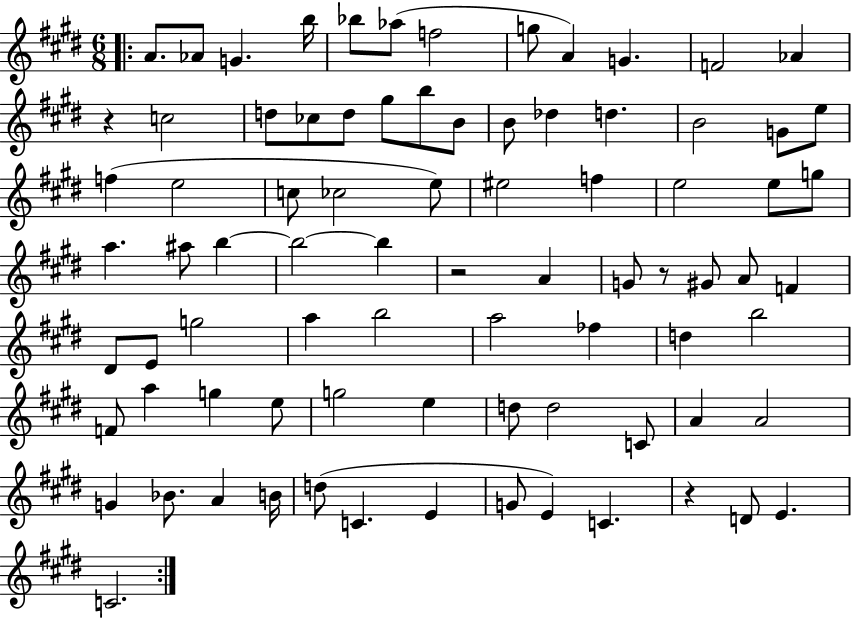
{
  \clef treble
  \numericTimeSignature
  \time 6/8
  \key e \major
  \repeat volta 2 { \bar ".|:" a'8. aes'8 g'4. b''16 | bes''8 aes''8( f''2 | g''8 a'4) g'4. | f'2 aes'4 | \break r4 c''2 | d''8 ces''8 d''8 gis''8 b''8 b'8 | b'8 des''4 d''4. | b'2 g'8 e''8 | \break f''4( e''2 | c''8 ces''2 e''8) | eis''2 f''4 | e''2 e''8 g''8 | \break a''4. ais''8 b''4~ | b''2~ b''4 | r2 a'4 | g'8 r8 gis'8 a'8 f'4 | \break dis'8 e'8 g''2 | a''4 b''2 | a''2 fes''4 | d''4 b''2 | \break f'8 a''4 g''4 e''8 | g''2 e''4 | d''8 d''2 c'8 | a'4 a'2 | \break g'4 bes'8. a'4 b'16 | d''8( c'4. e'4 | g'8 e'4) c'4. | r4 d'8 e'4. | \break c'2. | }
}